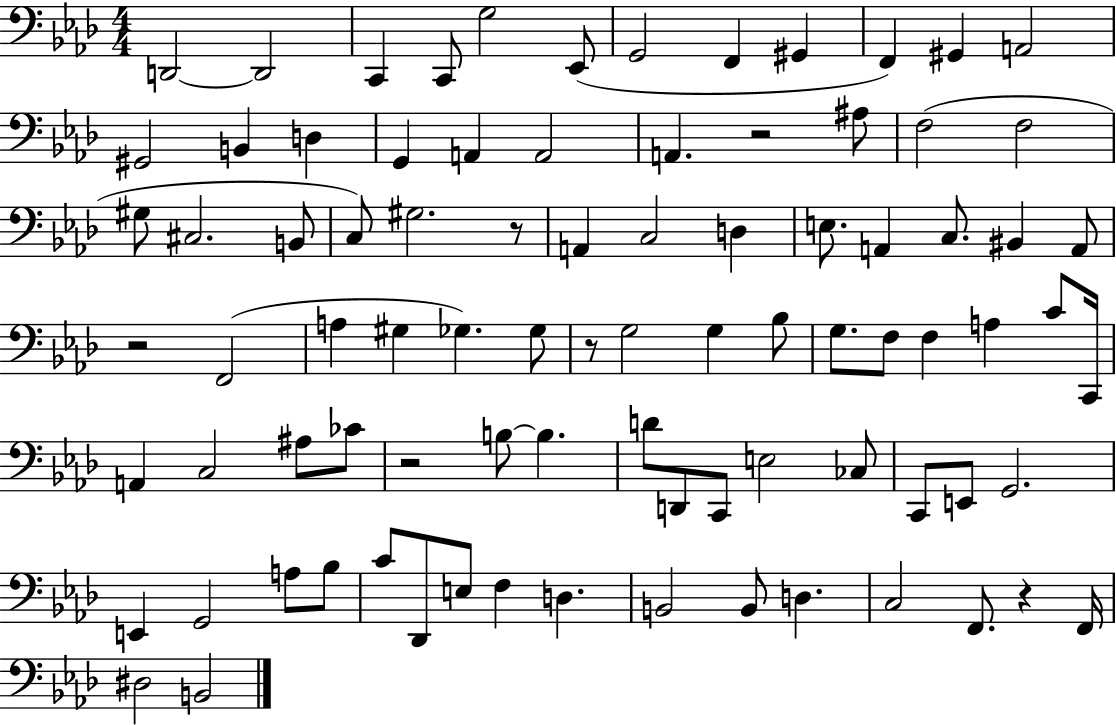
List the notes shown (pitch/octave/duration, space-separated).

D2/h D2/h C2/q C2/e G3/h Eb2/e G2/h F2/q G#2/q F2/q G#2/q A2/h G#2/h B2/q D3/q G2/q A2/q A2/h A2/q. R/h A#3/e F3/h F3/h G#3/e C#3/h. B2/e C3/e G#3/h. R/e A2/q C3/h D3/q E3/e. A2/q C3/e. B#2/q A2/e R/h F2/h A3/q G#3/q Gb3/q. Gb3/e R/e G3/h G3/q Bb3/e G3/e. F3/e F3/q A3/q C4/e C2/s A2/q C3/h A#3/e Cb4/e R/h B3/e B3/q. D4/e D2/e C2/e E3/h Cb3/e C2/e E2/e G2/h. E2/q G2/h A3/e Bb3/e C4/e Db2/e E3/e F3/q D3/q. B2/h B2/e D3/q. C3/h F2/e. R/q F2/s D#3/h B2/h